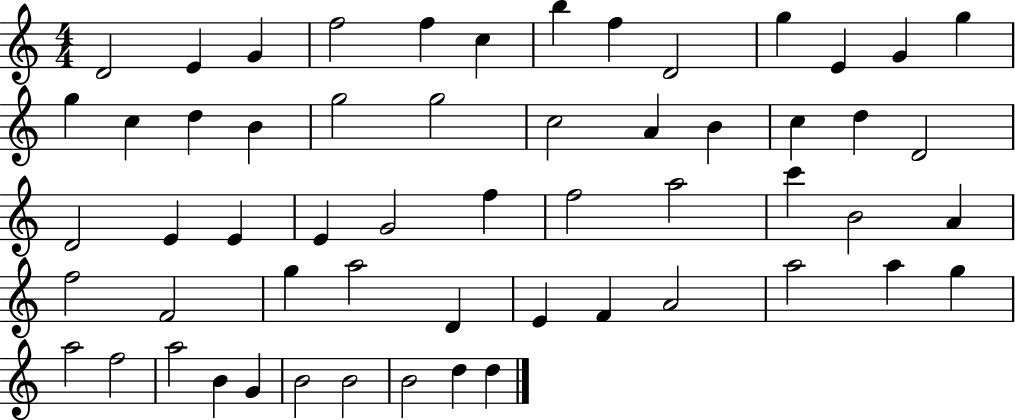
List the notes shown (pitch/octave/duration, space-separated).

D4/h E4/q G4/q F5/h F5/q C5/q B5/q F5/q D4/h G5/q E4/q G4/q G5/q G5/q C5/q D5/q B4/q G5/h G5/h C5/h A4/q B4/q C5/q D5/q D4/h D4/h E4/q E4/q E4/q G4/h F5/q F5/h A5/h C6/q B4/h A4/q F5/h F4/h G5/q A5/h D4/q E4/q F4/q A4/h A5/h A5/q G5/q A5/h F5/h A5/h B4/q G4/q B4/h B4/h B4/h D5/q D5/q